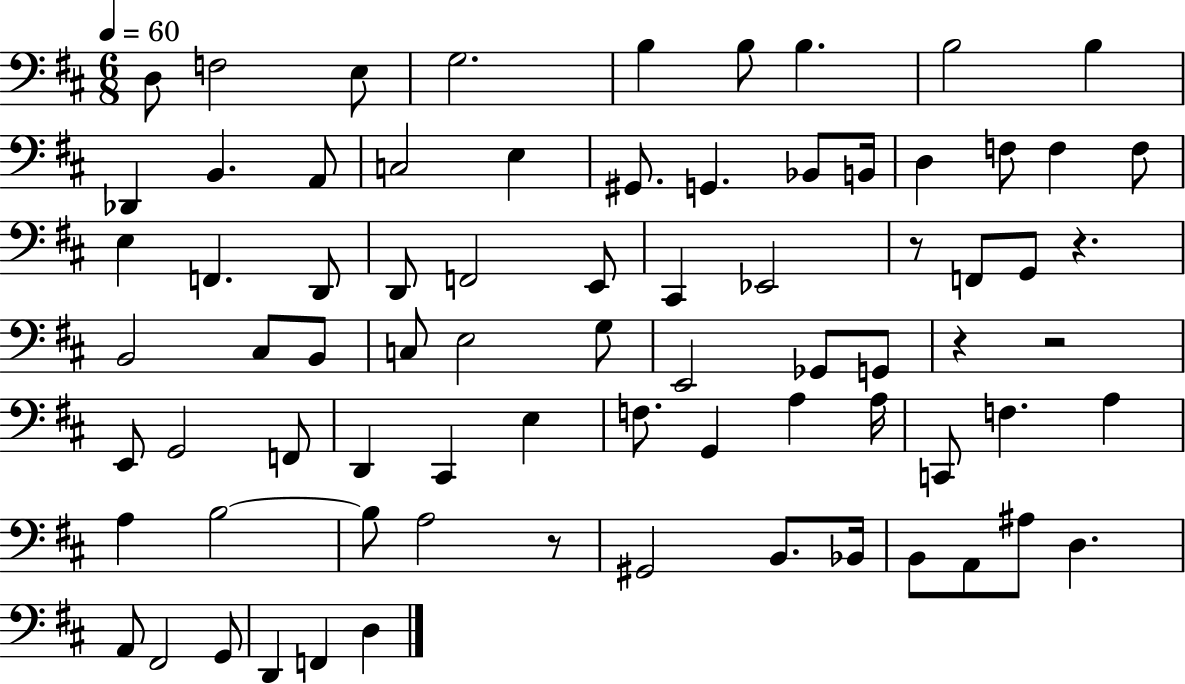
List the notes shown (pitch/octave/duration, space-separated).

D3/e F3/h E3/e G3/h. B3/q B3/e B3/q. B3/h B3/q Db2/q B2/q. A2/e C3/h E3/q G#2/e. G2/q. Bb2/e B2/s D3/q F3/e F3/q F3/e E3/q F2/q. D2/e D2/e F2/h E2/e C#2/q Eb2/h R/e F2/e G2/e R/q. B2/h C#3/e B2/e C3/e E3/h G3/e E2/h Gb2/e G2/e R/q R/h E2/e G2/h F2/e D2/q C#2/q E3/q F3/e. G2/q A3/q A3/s C2/e F3/q. A3/q A3/q B3/h B3/e A3/h R/e G#2/h B2/e. Bb2/s B2/e A2/e A#3/e D3/q. A2/e F#2/h G2/e D2/q F2/q D3/q